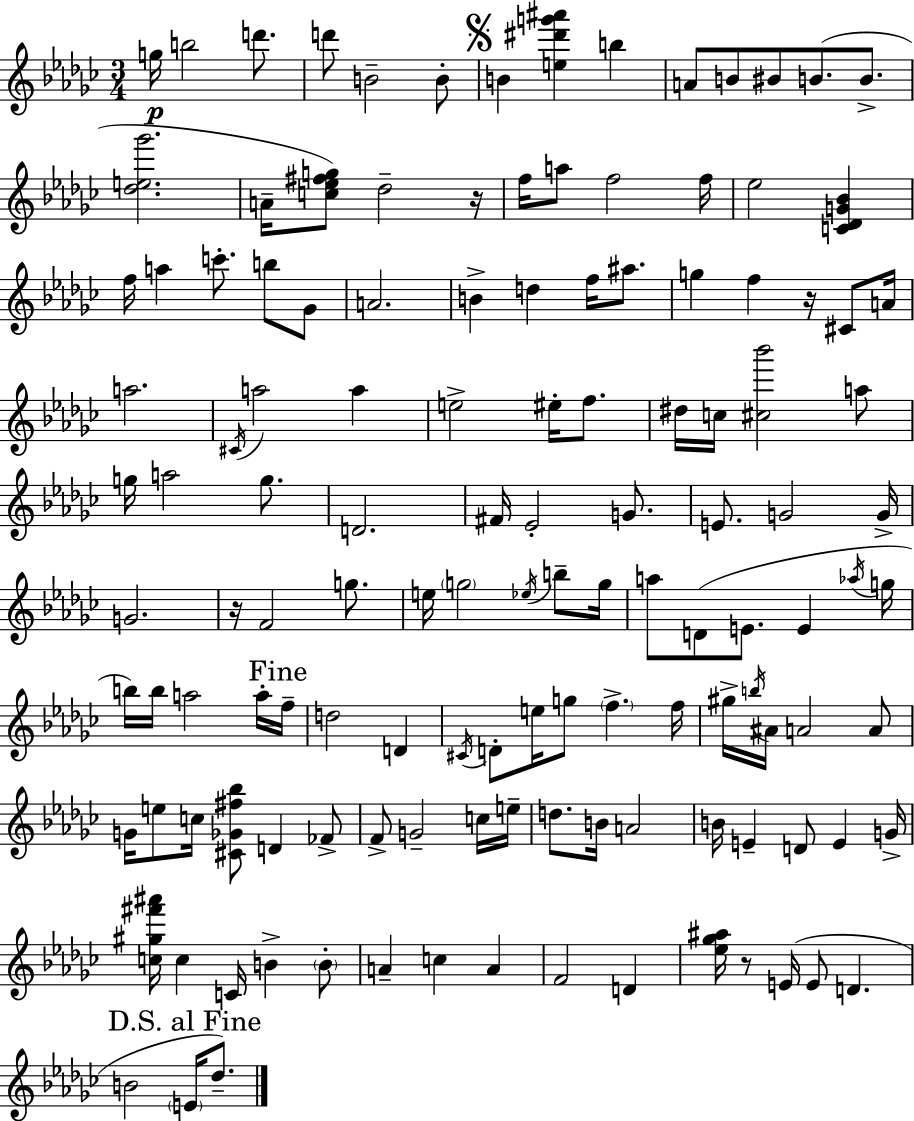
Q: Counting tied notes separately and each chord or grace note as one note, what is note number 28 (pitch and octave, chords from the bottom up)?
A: B5